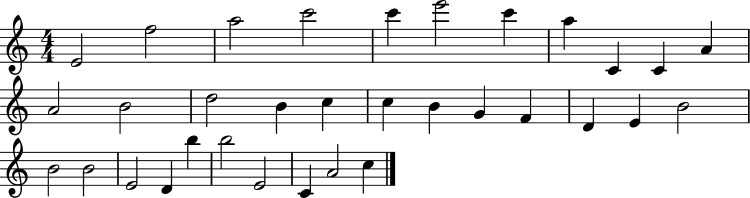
{
  \clef treble
  \numericTimeSignature
  \time 4/4
  \key c \major
  e'2 f''2 | a''2 c'''2 | c'''4 e'''2 c'''4 | a''4 c'4 c'4 a'4 | \break a'2 b'2 | d''2 b'4 c''4 | c''4 b'4 g'4 f'4 | d'4 e'4 b'2 | \break b'2 b'2 | e'2 d'4 b''4 | b''2 e'2 | c'4 a'2 c''4 | \break \bar "|."
}